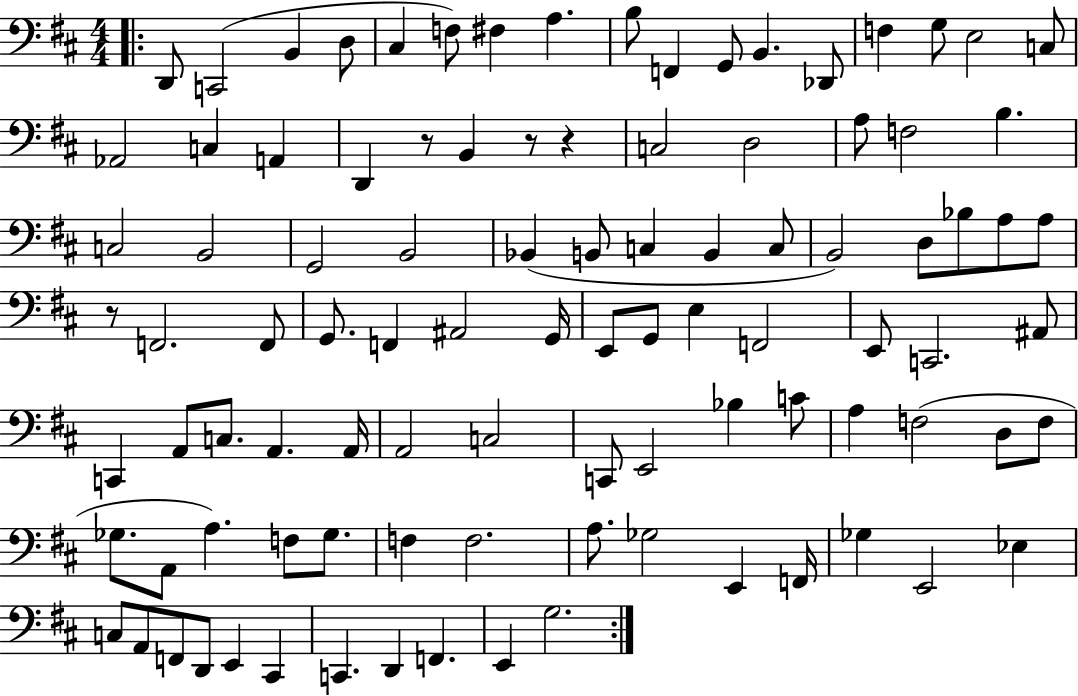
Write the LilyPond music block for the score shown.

{
  \clef bass
  \numericTimeSignature
  \time 4/4
  \key d \major
  \repeat volta 2 { \bar ".|:" d,8 c,2( b,4 d8 | cis4 f8) fis4 a4. | b8 f,4 g,8 b,4. des,8 | f4 g8 e2 c8 | \break aes,2 c4 a,4 | d,4 r8 b,4 r8 r4 | c2 d2 | a8 f2 b4. | \break c2 b,2 | g,2 b,2 | bes,4( b,8 c4 b,4 c8 | b,2) d8 bes8 a8 a8 | \break r8 f,2. f,8 | g,8. f,4 ais,2 g,16 | e,8 g,8 e4 f,2 | e,8 c,2. ais,8 | \break c,4 a,8 c8. a,4. a,16 | a,2 c2 | c,8 e,2 bes4 c'8 | a4 f2( d8 f8 | \break ges8. a,8 a4.) f8 ges8. | f4 f2. | a8. ges2 e,4 f,16 | ges4 e,2 ees4 | \break c8 a,8 f,8 d,8 e,4 cis,4 | c,4. d,4 f,4. | e,4 g2. | }
}